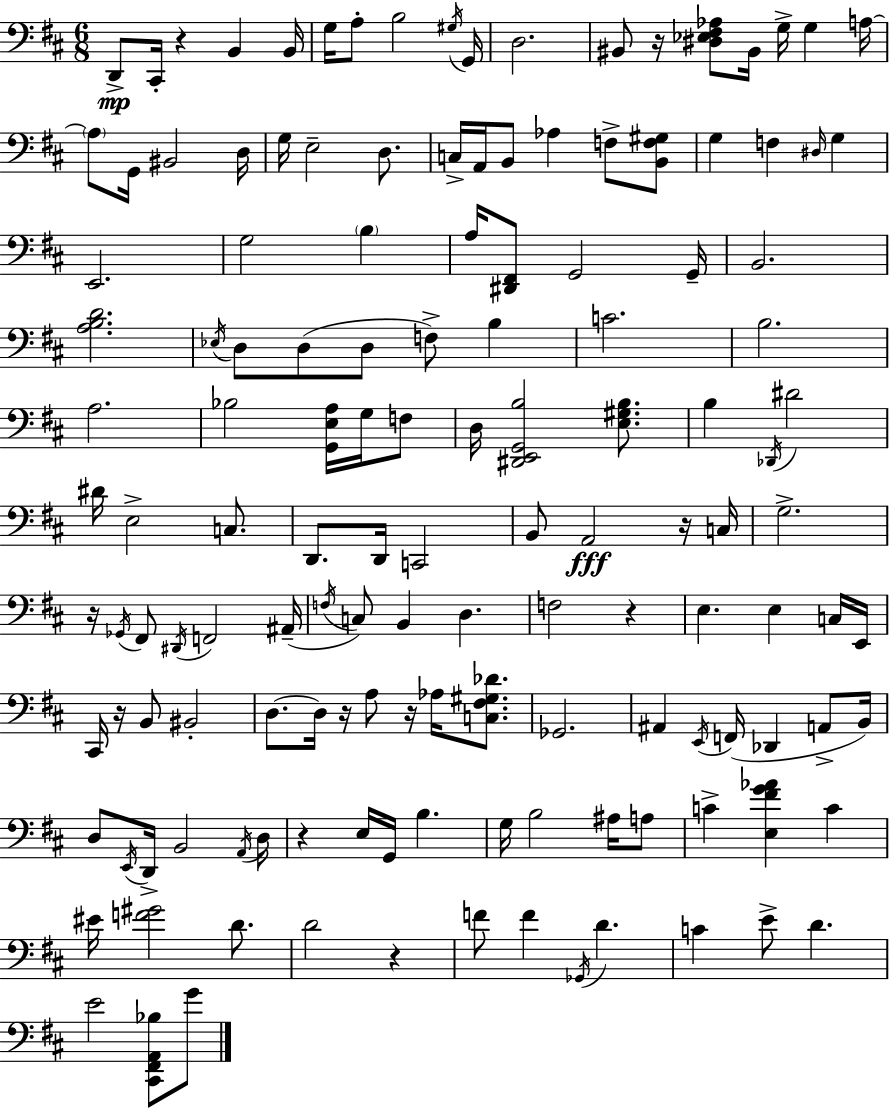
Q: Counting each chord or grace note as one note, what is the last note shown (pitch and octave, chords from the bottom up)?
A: G4